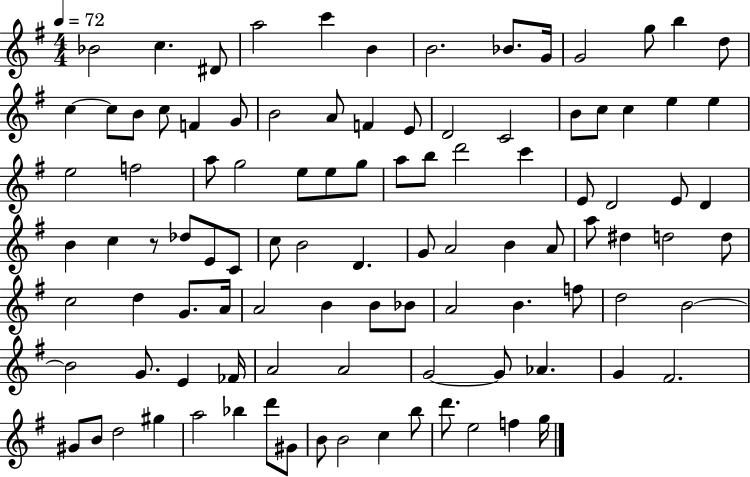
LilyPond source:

{
  \clef treble
  \numericTimeSignature
  \time 4/4
  \key g \major
  \tempo 4 = 72
  bes'2 c''4. dis'8 | a''2 c'''4 b'4 | b'2. bes'8. g'16 | g'2 g''8 b''4 d''8 | \break c''4~ c''8 b'8 c''8 f'4 g'8 | b'2 a'8 f'4 e'8 | d'2 c'2 | b'8 c''8 c''4 e''4 e''4 | \break e''2 f''2 | a''8 g''2 e''8 e''8 g''8 | a''8 b''8 d'''2 c'''4 | e'8 d'2 e'8 d'4 | \break b'4 c''4 r8 des''8 e'8 c'8 | c''8 b'2 d'4. | g'8 a'2 b'4 a'8 | a''8 dis''4 d''2 d''8 | \break c''2 d''4 g'8. a'16 | a'2 b'4 b'8 bes'8 | a'2 b'4. f''8 | d''2 b'2~ | \break b'2 g'8. e'4 fes'16 | a'2 a'2 | g'2~ g'8 aes'4. | g'4 fis'2. | \break gis'8 b'8 d''2 gis''4 | a''2 bes''4 d'''8 gis'8 | b'8 b'2 c''4 b''8 | d'''8. e''2 f''4 g''16 | \break \bar "|."
}